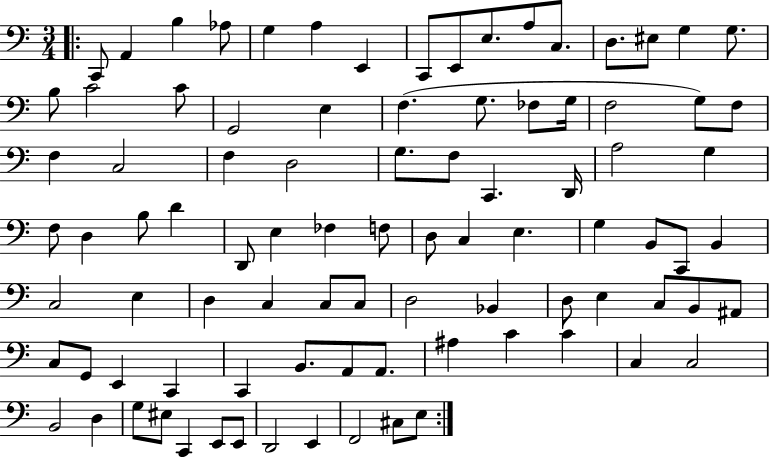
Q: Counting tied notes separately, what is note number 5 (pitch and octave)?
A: G3